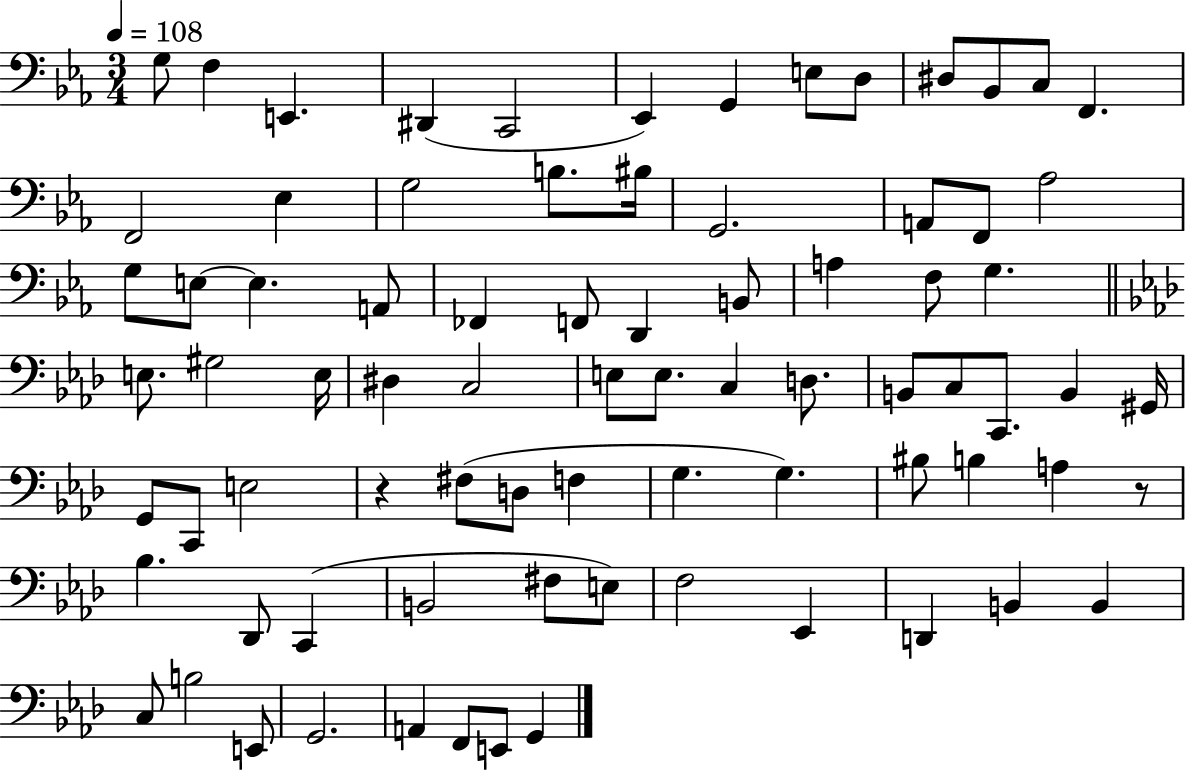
{
  \clef bass
  \numericTimeSignature
  \time 3/4
  \key ees \major
  \tempo 4 = 108
  g8 f4 e,4. | dis,4( c,2 | ees,4) g,4 e8 d8 | dis8 bes,8 c8 f,4. | \break f,2 ees4 | g2 b8. bis16 | g,2. | a,8 f,8 aes2 | \break g8 e8~ e4. a,8 | fes,4 f,8 d,4 b,8 | a4 f8 g4. | \bar "||" \break \key aes \major e8. gis2 e16 | dis4 c2 | e8 e8. c4 d8. | b,8 c8 c,8. b,4 gis,16 | \break g,8 c,8 e2 | r4 fis8( d8 f4 | g4. g4.) | bis8 b4 a4 r8 | \break bes4. des,8 c,4( | b,2 fis8 e8) | f2 ees,4 | d,4 b,4 b,4 | \break c8 b2 e,8 | g,2. | a,4 f,8 e,8 g,4 | \bar "|."
}